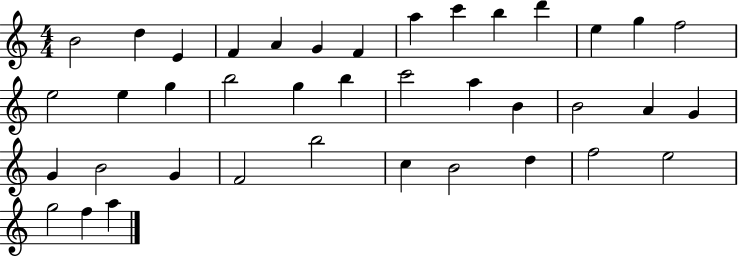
{
  \clef treble
  \numericTimeSignature
  \time 4/4
  \key c \major
  b'2 d''4 e'4 | f'4 a'4 g'4 f'4 | a''4 c'''4 b''4 d'''4 | e''4 g''4 f''2 | \break e''2 e''4 g''4 | b''2 g''4 b''4 | c'''2 a''4 b'4 | b'2 a'4 g'4 | \break g'4 b'2 g'4 | f'2 b''2 | c''4 b'2 d''4 | f''2 e''2 | \break g''2 f''4 a''4 | \bar "|."
}